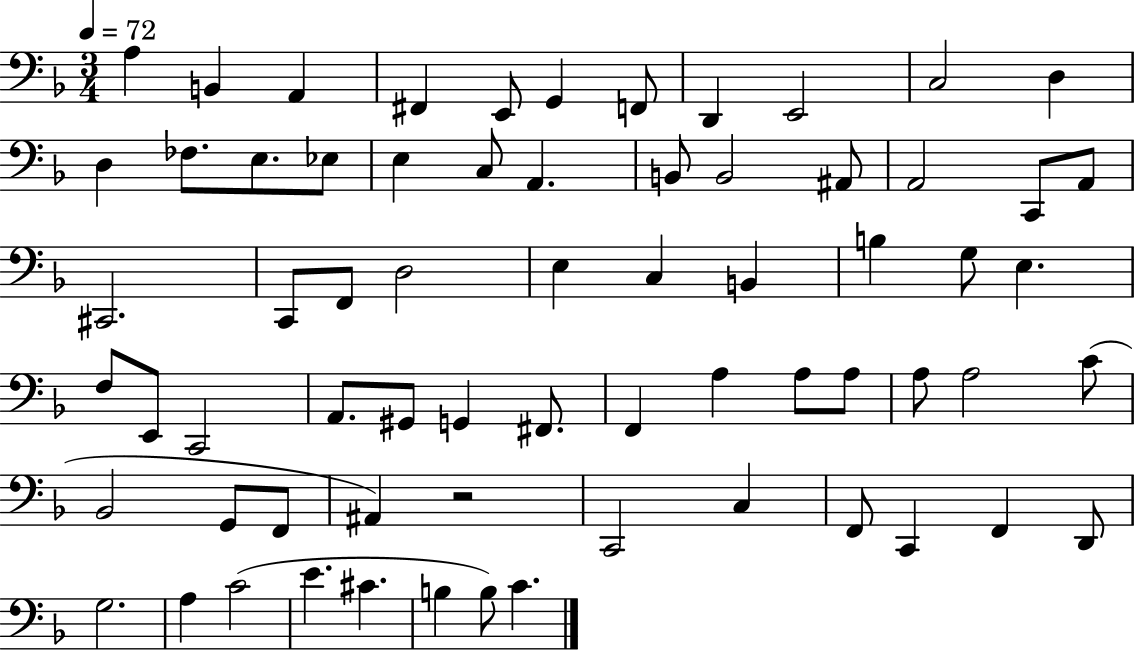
{
  \clef bass
  \numericTimeSignature
  \time 3/4
  \key f \major
  \tempo 4 = 72
  a4 b,4 a,4 | fis,4 e,8 g,4 f,8 | d,4 e,2 | c2 d4 | \break d4 fes8. e8. ees8 | e4 c8 a,4. | b,8 b,2 ais,8 | a,2 c,8 a,8 | \break cis,2. | c,8 f,8 d2 | e4 c4 b,4 | b4 g8 e4. | \break f8 e,8 c,2 | a,8. gis,8 g,4 fis,8. | f,4 a4 a8 a8 | a8 a2 c'8( | \break bes,2 g,8 f,8 | ais,4) r2 | c,2 c4 | f,8 c,4 f,4 d,8 | \break g2. | a4 c'2( | e'4. cis'4. | b4 b8) c'4. | \break \bar "|."
}